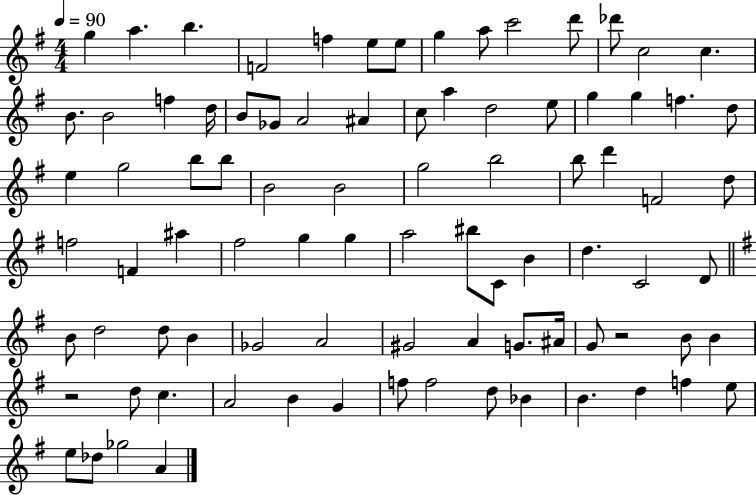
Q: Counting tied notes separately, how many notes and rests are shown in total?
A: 87